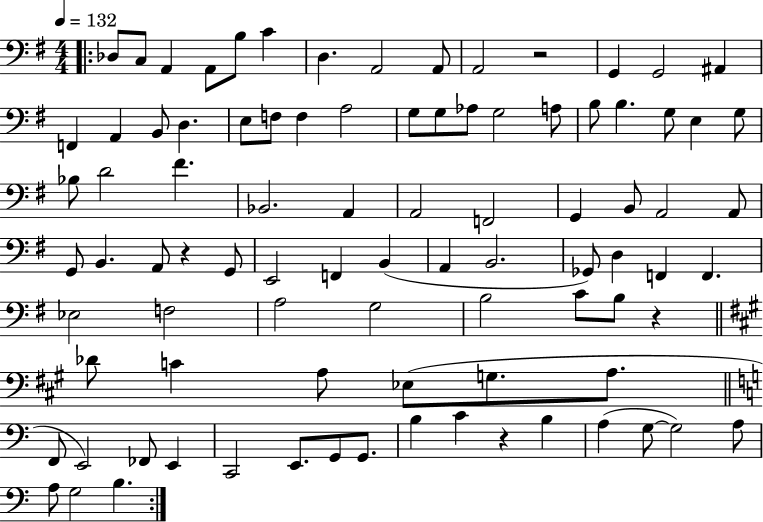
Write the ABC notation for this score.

X:1
T:
M:4/4
L:1/8
Q:1/4=132
K:G clef=bass
|: _D, C, A,,2 A,, B, C2 | D,3 A,,4 A,, | A,,4 z4 | G,,2 G,,4 ^A,,2 |
=F,,2 A,,2 B,, D,3 | E, =F, =F,2 A,4 | G, G, _A, G,4 =A, | B, B,3 G, E,2 G, |
_B, D4 F3 | _B,,6 A,,2 | A,,4 =F,,4 | G,,2 B,, A,,4 A,, |
G,, B,,3 A,, z2 G,, | E,,4 =F,,2 (B,,2 | A,,2 B,,6 | _G,,) D,2 =F,,2 =F,,3 |
_E,4 =F,4 | A,4 G,4 | B,4 C B, z2 ||
K:A clef=bass
_D =C2 A, (_E, =G,3/2 A,3/2 ||
K:C clef=bass
F,, E,,4) _F,, E,,2 | C,,4 E,,3/2 G,, G,,3/2 | B,2 C2 z2 B,2 | (A,2 G,- G,4) A, |
A, G,4 B,3 :|